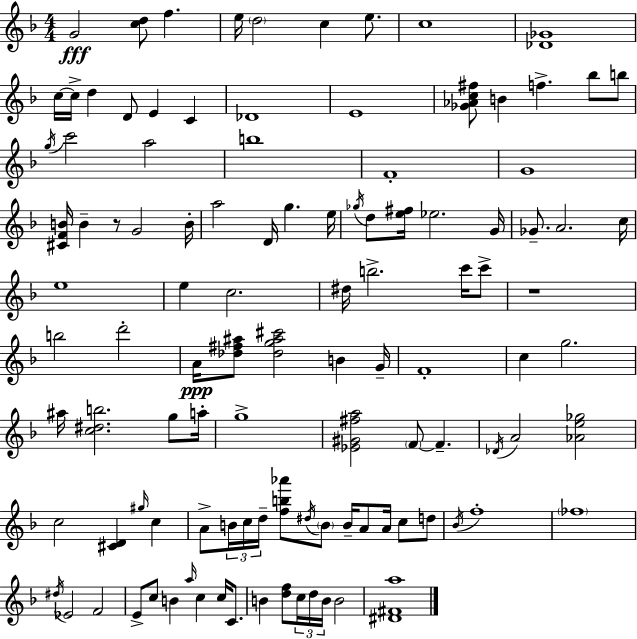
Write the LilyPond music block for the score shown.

{
  \clef treble
  \numericTimeSignature
  \time 4/4
  \key d \minor
  g'2\fff <c'' d''>8 f''4. | e''16 \parenthesize d''2 c''4 e''8. | c''1 | <des' ges'>1 | \break c''16~ c''16-> d''4 d'8 e'4 c'4 | des'1 | e'1 | <ges' aes' c'' fis''>8 b'4 f''4.-> bes''8 b''8 | \break \acciaccatura { g''16 } c'''2 a''2 | b''1 | f'1-. | g'1 | \break <cis' f' b'>16 b'4-- r8 g'2 b'16-. | a''2 d'16 g''4. e''16 | \acciaccatura { ges''16 } d''8 <e'' fis''>16 ees''2. g'16 | ges'8.-- a'2. c''16 | \break e''1 | e''4 c''2. | dis''16 b''2.-> c'''16 c'''8-> | r1 | \break b''2 d'''2-. | a'16\ppp <des'' fis'' ais''>8 <des'' g'' ais'' cis'''>2 b'4 g'16-- | f'1-. | c''4 g''2. | \break ais''16 <c'' dis'' b''>2. g''8 a''16-. | g''1-> | <ees' gis' fis'' a''>2 \parenthesize f'8~ f'4.-- | \acciaccatura { des'16 } a'2 <aes' e'' ges''>2 | \break c''2 <cis' d'>4 \grace { gis''16 } c''4 | a'8-> \tuplet 3/2 { b'16 c''16 d''16-- } <f'' b'' aes'''>8 \acciaccatura { dis''16 } \parenthesize b'8 b'16-- a'8 a'16 c''8 d''8 | \acciaccatura { bes'16 } f''1-. | \parenthesize fes''1 | \break \acciaccatura { dis''16 } ees'2 f'2 | e'8-> c''8 b'4 \grace { a''16 } c''4 c''16 c'8. | b'4 <d'' f''>8 \tuplet 3/2 { c''16 d''16 b'16 } b'2 | <dis' fis' a''>1 | \break \bar "|."
}